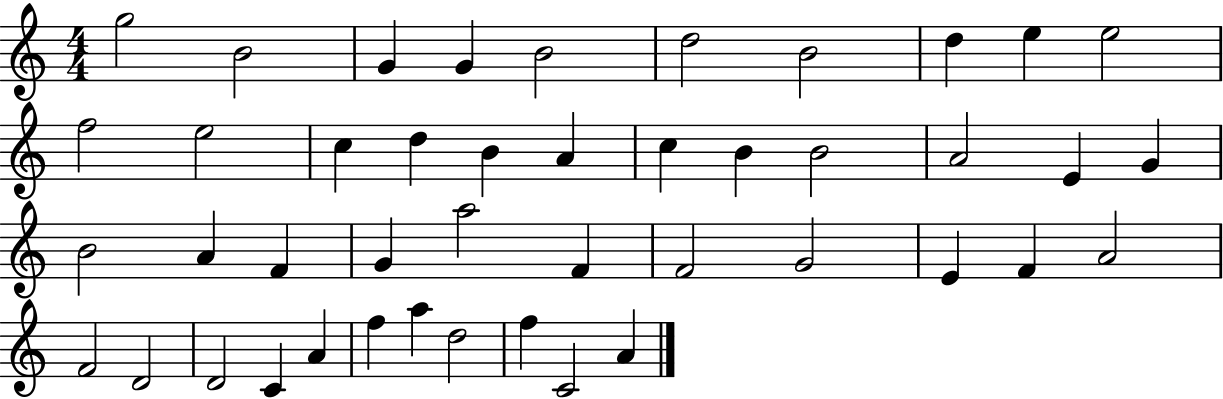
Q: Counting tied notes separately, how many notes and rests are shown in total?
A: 44